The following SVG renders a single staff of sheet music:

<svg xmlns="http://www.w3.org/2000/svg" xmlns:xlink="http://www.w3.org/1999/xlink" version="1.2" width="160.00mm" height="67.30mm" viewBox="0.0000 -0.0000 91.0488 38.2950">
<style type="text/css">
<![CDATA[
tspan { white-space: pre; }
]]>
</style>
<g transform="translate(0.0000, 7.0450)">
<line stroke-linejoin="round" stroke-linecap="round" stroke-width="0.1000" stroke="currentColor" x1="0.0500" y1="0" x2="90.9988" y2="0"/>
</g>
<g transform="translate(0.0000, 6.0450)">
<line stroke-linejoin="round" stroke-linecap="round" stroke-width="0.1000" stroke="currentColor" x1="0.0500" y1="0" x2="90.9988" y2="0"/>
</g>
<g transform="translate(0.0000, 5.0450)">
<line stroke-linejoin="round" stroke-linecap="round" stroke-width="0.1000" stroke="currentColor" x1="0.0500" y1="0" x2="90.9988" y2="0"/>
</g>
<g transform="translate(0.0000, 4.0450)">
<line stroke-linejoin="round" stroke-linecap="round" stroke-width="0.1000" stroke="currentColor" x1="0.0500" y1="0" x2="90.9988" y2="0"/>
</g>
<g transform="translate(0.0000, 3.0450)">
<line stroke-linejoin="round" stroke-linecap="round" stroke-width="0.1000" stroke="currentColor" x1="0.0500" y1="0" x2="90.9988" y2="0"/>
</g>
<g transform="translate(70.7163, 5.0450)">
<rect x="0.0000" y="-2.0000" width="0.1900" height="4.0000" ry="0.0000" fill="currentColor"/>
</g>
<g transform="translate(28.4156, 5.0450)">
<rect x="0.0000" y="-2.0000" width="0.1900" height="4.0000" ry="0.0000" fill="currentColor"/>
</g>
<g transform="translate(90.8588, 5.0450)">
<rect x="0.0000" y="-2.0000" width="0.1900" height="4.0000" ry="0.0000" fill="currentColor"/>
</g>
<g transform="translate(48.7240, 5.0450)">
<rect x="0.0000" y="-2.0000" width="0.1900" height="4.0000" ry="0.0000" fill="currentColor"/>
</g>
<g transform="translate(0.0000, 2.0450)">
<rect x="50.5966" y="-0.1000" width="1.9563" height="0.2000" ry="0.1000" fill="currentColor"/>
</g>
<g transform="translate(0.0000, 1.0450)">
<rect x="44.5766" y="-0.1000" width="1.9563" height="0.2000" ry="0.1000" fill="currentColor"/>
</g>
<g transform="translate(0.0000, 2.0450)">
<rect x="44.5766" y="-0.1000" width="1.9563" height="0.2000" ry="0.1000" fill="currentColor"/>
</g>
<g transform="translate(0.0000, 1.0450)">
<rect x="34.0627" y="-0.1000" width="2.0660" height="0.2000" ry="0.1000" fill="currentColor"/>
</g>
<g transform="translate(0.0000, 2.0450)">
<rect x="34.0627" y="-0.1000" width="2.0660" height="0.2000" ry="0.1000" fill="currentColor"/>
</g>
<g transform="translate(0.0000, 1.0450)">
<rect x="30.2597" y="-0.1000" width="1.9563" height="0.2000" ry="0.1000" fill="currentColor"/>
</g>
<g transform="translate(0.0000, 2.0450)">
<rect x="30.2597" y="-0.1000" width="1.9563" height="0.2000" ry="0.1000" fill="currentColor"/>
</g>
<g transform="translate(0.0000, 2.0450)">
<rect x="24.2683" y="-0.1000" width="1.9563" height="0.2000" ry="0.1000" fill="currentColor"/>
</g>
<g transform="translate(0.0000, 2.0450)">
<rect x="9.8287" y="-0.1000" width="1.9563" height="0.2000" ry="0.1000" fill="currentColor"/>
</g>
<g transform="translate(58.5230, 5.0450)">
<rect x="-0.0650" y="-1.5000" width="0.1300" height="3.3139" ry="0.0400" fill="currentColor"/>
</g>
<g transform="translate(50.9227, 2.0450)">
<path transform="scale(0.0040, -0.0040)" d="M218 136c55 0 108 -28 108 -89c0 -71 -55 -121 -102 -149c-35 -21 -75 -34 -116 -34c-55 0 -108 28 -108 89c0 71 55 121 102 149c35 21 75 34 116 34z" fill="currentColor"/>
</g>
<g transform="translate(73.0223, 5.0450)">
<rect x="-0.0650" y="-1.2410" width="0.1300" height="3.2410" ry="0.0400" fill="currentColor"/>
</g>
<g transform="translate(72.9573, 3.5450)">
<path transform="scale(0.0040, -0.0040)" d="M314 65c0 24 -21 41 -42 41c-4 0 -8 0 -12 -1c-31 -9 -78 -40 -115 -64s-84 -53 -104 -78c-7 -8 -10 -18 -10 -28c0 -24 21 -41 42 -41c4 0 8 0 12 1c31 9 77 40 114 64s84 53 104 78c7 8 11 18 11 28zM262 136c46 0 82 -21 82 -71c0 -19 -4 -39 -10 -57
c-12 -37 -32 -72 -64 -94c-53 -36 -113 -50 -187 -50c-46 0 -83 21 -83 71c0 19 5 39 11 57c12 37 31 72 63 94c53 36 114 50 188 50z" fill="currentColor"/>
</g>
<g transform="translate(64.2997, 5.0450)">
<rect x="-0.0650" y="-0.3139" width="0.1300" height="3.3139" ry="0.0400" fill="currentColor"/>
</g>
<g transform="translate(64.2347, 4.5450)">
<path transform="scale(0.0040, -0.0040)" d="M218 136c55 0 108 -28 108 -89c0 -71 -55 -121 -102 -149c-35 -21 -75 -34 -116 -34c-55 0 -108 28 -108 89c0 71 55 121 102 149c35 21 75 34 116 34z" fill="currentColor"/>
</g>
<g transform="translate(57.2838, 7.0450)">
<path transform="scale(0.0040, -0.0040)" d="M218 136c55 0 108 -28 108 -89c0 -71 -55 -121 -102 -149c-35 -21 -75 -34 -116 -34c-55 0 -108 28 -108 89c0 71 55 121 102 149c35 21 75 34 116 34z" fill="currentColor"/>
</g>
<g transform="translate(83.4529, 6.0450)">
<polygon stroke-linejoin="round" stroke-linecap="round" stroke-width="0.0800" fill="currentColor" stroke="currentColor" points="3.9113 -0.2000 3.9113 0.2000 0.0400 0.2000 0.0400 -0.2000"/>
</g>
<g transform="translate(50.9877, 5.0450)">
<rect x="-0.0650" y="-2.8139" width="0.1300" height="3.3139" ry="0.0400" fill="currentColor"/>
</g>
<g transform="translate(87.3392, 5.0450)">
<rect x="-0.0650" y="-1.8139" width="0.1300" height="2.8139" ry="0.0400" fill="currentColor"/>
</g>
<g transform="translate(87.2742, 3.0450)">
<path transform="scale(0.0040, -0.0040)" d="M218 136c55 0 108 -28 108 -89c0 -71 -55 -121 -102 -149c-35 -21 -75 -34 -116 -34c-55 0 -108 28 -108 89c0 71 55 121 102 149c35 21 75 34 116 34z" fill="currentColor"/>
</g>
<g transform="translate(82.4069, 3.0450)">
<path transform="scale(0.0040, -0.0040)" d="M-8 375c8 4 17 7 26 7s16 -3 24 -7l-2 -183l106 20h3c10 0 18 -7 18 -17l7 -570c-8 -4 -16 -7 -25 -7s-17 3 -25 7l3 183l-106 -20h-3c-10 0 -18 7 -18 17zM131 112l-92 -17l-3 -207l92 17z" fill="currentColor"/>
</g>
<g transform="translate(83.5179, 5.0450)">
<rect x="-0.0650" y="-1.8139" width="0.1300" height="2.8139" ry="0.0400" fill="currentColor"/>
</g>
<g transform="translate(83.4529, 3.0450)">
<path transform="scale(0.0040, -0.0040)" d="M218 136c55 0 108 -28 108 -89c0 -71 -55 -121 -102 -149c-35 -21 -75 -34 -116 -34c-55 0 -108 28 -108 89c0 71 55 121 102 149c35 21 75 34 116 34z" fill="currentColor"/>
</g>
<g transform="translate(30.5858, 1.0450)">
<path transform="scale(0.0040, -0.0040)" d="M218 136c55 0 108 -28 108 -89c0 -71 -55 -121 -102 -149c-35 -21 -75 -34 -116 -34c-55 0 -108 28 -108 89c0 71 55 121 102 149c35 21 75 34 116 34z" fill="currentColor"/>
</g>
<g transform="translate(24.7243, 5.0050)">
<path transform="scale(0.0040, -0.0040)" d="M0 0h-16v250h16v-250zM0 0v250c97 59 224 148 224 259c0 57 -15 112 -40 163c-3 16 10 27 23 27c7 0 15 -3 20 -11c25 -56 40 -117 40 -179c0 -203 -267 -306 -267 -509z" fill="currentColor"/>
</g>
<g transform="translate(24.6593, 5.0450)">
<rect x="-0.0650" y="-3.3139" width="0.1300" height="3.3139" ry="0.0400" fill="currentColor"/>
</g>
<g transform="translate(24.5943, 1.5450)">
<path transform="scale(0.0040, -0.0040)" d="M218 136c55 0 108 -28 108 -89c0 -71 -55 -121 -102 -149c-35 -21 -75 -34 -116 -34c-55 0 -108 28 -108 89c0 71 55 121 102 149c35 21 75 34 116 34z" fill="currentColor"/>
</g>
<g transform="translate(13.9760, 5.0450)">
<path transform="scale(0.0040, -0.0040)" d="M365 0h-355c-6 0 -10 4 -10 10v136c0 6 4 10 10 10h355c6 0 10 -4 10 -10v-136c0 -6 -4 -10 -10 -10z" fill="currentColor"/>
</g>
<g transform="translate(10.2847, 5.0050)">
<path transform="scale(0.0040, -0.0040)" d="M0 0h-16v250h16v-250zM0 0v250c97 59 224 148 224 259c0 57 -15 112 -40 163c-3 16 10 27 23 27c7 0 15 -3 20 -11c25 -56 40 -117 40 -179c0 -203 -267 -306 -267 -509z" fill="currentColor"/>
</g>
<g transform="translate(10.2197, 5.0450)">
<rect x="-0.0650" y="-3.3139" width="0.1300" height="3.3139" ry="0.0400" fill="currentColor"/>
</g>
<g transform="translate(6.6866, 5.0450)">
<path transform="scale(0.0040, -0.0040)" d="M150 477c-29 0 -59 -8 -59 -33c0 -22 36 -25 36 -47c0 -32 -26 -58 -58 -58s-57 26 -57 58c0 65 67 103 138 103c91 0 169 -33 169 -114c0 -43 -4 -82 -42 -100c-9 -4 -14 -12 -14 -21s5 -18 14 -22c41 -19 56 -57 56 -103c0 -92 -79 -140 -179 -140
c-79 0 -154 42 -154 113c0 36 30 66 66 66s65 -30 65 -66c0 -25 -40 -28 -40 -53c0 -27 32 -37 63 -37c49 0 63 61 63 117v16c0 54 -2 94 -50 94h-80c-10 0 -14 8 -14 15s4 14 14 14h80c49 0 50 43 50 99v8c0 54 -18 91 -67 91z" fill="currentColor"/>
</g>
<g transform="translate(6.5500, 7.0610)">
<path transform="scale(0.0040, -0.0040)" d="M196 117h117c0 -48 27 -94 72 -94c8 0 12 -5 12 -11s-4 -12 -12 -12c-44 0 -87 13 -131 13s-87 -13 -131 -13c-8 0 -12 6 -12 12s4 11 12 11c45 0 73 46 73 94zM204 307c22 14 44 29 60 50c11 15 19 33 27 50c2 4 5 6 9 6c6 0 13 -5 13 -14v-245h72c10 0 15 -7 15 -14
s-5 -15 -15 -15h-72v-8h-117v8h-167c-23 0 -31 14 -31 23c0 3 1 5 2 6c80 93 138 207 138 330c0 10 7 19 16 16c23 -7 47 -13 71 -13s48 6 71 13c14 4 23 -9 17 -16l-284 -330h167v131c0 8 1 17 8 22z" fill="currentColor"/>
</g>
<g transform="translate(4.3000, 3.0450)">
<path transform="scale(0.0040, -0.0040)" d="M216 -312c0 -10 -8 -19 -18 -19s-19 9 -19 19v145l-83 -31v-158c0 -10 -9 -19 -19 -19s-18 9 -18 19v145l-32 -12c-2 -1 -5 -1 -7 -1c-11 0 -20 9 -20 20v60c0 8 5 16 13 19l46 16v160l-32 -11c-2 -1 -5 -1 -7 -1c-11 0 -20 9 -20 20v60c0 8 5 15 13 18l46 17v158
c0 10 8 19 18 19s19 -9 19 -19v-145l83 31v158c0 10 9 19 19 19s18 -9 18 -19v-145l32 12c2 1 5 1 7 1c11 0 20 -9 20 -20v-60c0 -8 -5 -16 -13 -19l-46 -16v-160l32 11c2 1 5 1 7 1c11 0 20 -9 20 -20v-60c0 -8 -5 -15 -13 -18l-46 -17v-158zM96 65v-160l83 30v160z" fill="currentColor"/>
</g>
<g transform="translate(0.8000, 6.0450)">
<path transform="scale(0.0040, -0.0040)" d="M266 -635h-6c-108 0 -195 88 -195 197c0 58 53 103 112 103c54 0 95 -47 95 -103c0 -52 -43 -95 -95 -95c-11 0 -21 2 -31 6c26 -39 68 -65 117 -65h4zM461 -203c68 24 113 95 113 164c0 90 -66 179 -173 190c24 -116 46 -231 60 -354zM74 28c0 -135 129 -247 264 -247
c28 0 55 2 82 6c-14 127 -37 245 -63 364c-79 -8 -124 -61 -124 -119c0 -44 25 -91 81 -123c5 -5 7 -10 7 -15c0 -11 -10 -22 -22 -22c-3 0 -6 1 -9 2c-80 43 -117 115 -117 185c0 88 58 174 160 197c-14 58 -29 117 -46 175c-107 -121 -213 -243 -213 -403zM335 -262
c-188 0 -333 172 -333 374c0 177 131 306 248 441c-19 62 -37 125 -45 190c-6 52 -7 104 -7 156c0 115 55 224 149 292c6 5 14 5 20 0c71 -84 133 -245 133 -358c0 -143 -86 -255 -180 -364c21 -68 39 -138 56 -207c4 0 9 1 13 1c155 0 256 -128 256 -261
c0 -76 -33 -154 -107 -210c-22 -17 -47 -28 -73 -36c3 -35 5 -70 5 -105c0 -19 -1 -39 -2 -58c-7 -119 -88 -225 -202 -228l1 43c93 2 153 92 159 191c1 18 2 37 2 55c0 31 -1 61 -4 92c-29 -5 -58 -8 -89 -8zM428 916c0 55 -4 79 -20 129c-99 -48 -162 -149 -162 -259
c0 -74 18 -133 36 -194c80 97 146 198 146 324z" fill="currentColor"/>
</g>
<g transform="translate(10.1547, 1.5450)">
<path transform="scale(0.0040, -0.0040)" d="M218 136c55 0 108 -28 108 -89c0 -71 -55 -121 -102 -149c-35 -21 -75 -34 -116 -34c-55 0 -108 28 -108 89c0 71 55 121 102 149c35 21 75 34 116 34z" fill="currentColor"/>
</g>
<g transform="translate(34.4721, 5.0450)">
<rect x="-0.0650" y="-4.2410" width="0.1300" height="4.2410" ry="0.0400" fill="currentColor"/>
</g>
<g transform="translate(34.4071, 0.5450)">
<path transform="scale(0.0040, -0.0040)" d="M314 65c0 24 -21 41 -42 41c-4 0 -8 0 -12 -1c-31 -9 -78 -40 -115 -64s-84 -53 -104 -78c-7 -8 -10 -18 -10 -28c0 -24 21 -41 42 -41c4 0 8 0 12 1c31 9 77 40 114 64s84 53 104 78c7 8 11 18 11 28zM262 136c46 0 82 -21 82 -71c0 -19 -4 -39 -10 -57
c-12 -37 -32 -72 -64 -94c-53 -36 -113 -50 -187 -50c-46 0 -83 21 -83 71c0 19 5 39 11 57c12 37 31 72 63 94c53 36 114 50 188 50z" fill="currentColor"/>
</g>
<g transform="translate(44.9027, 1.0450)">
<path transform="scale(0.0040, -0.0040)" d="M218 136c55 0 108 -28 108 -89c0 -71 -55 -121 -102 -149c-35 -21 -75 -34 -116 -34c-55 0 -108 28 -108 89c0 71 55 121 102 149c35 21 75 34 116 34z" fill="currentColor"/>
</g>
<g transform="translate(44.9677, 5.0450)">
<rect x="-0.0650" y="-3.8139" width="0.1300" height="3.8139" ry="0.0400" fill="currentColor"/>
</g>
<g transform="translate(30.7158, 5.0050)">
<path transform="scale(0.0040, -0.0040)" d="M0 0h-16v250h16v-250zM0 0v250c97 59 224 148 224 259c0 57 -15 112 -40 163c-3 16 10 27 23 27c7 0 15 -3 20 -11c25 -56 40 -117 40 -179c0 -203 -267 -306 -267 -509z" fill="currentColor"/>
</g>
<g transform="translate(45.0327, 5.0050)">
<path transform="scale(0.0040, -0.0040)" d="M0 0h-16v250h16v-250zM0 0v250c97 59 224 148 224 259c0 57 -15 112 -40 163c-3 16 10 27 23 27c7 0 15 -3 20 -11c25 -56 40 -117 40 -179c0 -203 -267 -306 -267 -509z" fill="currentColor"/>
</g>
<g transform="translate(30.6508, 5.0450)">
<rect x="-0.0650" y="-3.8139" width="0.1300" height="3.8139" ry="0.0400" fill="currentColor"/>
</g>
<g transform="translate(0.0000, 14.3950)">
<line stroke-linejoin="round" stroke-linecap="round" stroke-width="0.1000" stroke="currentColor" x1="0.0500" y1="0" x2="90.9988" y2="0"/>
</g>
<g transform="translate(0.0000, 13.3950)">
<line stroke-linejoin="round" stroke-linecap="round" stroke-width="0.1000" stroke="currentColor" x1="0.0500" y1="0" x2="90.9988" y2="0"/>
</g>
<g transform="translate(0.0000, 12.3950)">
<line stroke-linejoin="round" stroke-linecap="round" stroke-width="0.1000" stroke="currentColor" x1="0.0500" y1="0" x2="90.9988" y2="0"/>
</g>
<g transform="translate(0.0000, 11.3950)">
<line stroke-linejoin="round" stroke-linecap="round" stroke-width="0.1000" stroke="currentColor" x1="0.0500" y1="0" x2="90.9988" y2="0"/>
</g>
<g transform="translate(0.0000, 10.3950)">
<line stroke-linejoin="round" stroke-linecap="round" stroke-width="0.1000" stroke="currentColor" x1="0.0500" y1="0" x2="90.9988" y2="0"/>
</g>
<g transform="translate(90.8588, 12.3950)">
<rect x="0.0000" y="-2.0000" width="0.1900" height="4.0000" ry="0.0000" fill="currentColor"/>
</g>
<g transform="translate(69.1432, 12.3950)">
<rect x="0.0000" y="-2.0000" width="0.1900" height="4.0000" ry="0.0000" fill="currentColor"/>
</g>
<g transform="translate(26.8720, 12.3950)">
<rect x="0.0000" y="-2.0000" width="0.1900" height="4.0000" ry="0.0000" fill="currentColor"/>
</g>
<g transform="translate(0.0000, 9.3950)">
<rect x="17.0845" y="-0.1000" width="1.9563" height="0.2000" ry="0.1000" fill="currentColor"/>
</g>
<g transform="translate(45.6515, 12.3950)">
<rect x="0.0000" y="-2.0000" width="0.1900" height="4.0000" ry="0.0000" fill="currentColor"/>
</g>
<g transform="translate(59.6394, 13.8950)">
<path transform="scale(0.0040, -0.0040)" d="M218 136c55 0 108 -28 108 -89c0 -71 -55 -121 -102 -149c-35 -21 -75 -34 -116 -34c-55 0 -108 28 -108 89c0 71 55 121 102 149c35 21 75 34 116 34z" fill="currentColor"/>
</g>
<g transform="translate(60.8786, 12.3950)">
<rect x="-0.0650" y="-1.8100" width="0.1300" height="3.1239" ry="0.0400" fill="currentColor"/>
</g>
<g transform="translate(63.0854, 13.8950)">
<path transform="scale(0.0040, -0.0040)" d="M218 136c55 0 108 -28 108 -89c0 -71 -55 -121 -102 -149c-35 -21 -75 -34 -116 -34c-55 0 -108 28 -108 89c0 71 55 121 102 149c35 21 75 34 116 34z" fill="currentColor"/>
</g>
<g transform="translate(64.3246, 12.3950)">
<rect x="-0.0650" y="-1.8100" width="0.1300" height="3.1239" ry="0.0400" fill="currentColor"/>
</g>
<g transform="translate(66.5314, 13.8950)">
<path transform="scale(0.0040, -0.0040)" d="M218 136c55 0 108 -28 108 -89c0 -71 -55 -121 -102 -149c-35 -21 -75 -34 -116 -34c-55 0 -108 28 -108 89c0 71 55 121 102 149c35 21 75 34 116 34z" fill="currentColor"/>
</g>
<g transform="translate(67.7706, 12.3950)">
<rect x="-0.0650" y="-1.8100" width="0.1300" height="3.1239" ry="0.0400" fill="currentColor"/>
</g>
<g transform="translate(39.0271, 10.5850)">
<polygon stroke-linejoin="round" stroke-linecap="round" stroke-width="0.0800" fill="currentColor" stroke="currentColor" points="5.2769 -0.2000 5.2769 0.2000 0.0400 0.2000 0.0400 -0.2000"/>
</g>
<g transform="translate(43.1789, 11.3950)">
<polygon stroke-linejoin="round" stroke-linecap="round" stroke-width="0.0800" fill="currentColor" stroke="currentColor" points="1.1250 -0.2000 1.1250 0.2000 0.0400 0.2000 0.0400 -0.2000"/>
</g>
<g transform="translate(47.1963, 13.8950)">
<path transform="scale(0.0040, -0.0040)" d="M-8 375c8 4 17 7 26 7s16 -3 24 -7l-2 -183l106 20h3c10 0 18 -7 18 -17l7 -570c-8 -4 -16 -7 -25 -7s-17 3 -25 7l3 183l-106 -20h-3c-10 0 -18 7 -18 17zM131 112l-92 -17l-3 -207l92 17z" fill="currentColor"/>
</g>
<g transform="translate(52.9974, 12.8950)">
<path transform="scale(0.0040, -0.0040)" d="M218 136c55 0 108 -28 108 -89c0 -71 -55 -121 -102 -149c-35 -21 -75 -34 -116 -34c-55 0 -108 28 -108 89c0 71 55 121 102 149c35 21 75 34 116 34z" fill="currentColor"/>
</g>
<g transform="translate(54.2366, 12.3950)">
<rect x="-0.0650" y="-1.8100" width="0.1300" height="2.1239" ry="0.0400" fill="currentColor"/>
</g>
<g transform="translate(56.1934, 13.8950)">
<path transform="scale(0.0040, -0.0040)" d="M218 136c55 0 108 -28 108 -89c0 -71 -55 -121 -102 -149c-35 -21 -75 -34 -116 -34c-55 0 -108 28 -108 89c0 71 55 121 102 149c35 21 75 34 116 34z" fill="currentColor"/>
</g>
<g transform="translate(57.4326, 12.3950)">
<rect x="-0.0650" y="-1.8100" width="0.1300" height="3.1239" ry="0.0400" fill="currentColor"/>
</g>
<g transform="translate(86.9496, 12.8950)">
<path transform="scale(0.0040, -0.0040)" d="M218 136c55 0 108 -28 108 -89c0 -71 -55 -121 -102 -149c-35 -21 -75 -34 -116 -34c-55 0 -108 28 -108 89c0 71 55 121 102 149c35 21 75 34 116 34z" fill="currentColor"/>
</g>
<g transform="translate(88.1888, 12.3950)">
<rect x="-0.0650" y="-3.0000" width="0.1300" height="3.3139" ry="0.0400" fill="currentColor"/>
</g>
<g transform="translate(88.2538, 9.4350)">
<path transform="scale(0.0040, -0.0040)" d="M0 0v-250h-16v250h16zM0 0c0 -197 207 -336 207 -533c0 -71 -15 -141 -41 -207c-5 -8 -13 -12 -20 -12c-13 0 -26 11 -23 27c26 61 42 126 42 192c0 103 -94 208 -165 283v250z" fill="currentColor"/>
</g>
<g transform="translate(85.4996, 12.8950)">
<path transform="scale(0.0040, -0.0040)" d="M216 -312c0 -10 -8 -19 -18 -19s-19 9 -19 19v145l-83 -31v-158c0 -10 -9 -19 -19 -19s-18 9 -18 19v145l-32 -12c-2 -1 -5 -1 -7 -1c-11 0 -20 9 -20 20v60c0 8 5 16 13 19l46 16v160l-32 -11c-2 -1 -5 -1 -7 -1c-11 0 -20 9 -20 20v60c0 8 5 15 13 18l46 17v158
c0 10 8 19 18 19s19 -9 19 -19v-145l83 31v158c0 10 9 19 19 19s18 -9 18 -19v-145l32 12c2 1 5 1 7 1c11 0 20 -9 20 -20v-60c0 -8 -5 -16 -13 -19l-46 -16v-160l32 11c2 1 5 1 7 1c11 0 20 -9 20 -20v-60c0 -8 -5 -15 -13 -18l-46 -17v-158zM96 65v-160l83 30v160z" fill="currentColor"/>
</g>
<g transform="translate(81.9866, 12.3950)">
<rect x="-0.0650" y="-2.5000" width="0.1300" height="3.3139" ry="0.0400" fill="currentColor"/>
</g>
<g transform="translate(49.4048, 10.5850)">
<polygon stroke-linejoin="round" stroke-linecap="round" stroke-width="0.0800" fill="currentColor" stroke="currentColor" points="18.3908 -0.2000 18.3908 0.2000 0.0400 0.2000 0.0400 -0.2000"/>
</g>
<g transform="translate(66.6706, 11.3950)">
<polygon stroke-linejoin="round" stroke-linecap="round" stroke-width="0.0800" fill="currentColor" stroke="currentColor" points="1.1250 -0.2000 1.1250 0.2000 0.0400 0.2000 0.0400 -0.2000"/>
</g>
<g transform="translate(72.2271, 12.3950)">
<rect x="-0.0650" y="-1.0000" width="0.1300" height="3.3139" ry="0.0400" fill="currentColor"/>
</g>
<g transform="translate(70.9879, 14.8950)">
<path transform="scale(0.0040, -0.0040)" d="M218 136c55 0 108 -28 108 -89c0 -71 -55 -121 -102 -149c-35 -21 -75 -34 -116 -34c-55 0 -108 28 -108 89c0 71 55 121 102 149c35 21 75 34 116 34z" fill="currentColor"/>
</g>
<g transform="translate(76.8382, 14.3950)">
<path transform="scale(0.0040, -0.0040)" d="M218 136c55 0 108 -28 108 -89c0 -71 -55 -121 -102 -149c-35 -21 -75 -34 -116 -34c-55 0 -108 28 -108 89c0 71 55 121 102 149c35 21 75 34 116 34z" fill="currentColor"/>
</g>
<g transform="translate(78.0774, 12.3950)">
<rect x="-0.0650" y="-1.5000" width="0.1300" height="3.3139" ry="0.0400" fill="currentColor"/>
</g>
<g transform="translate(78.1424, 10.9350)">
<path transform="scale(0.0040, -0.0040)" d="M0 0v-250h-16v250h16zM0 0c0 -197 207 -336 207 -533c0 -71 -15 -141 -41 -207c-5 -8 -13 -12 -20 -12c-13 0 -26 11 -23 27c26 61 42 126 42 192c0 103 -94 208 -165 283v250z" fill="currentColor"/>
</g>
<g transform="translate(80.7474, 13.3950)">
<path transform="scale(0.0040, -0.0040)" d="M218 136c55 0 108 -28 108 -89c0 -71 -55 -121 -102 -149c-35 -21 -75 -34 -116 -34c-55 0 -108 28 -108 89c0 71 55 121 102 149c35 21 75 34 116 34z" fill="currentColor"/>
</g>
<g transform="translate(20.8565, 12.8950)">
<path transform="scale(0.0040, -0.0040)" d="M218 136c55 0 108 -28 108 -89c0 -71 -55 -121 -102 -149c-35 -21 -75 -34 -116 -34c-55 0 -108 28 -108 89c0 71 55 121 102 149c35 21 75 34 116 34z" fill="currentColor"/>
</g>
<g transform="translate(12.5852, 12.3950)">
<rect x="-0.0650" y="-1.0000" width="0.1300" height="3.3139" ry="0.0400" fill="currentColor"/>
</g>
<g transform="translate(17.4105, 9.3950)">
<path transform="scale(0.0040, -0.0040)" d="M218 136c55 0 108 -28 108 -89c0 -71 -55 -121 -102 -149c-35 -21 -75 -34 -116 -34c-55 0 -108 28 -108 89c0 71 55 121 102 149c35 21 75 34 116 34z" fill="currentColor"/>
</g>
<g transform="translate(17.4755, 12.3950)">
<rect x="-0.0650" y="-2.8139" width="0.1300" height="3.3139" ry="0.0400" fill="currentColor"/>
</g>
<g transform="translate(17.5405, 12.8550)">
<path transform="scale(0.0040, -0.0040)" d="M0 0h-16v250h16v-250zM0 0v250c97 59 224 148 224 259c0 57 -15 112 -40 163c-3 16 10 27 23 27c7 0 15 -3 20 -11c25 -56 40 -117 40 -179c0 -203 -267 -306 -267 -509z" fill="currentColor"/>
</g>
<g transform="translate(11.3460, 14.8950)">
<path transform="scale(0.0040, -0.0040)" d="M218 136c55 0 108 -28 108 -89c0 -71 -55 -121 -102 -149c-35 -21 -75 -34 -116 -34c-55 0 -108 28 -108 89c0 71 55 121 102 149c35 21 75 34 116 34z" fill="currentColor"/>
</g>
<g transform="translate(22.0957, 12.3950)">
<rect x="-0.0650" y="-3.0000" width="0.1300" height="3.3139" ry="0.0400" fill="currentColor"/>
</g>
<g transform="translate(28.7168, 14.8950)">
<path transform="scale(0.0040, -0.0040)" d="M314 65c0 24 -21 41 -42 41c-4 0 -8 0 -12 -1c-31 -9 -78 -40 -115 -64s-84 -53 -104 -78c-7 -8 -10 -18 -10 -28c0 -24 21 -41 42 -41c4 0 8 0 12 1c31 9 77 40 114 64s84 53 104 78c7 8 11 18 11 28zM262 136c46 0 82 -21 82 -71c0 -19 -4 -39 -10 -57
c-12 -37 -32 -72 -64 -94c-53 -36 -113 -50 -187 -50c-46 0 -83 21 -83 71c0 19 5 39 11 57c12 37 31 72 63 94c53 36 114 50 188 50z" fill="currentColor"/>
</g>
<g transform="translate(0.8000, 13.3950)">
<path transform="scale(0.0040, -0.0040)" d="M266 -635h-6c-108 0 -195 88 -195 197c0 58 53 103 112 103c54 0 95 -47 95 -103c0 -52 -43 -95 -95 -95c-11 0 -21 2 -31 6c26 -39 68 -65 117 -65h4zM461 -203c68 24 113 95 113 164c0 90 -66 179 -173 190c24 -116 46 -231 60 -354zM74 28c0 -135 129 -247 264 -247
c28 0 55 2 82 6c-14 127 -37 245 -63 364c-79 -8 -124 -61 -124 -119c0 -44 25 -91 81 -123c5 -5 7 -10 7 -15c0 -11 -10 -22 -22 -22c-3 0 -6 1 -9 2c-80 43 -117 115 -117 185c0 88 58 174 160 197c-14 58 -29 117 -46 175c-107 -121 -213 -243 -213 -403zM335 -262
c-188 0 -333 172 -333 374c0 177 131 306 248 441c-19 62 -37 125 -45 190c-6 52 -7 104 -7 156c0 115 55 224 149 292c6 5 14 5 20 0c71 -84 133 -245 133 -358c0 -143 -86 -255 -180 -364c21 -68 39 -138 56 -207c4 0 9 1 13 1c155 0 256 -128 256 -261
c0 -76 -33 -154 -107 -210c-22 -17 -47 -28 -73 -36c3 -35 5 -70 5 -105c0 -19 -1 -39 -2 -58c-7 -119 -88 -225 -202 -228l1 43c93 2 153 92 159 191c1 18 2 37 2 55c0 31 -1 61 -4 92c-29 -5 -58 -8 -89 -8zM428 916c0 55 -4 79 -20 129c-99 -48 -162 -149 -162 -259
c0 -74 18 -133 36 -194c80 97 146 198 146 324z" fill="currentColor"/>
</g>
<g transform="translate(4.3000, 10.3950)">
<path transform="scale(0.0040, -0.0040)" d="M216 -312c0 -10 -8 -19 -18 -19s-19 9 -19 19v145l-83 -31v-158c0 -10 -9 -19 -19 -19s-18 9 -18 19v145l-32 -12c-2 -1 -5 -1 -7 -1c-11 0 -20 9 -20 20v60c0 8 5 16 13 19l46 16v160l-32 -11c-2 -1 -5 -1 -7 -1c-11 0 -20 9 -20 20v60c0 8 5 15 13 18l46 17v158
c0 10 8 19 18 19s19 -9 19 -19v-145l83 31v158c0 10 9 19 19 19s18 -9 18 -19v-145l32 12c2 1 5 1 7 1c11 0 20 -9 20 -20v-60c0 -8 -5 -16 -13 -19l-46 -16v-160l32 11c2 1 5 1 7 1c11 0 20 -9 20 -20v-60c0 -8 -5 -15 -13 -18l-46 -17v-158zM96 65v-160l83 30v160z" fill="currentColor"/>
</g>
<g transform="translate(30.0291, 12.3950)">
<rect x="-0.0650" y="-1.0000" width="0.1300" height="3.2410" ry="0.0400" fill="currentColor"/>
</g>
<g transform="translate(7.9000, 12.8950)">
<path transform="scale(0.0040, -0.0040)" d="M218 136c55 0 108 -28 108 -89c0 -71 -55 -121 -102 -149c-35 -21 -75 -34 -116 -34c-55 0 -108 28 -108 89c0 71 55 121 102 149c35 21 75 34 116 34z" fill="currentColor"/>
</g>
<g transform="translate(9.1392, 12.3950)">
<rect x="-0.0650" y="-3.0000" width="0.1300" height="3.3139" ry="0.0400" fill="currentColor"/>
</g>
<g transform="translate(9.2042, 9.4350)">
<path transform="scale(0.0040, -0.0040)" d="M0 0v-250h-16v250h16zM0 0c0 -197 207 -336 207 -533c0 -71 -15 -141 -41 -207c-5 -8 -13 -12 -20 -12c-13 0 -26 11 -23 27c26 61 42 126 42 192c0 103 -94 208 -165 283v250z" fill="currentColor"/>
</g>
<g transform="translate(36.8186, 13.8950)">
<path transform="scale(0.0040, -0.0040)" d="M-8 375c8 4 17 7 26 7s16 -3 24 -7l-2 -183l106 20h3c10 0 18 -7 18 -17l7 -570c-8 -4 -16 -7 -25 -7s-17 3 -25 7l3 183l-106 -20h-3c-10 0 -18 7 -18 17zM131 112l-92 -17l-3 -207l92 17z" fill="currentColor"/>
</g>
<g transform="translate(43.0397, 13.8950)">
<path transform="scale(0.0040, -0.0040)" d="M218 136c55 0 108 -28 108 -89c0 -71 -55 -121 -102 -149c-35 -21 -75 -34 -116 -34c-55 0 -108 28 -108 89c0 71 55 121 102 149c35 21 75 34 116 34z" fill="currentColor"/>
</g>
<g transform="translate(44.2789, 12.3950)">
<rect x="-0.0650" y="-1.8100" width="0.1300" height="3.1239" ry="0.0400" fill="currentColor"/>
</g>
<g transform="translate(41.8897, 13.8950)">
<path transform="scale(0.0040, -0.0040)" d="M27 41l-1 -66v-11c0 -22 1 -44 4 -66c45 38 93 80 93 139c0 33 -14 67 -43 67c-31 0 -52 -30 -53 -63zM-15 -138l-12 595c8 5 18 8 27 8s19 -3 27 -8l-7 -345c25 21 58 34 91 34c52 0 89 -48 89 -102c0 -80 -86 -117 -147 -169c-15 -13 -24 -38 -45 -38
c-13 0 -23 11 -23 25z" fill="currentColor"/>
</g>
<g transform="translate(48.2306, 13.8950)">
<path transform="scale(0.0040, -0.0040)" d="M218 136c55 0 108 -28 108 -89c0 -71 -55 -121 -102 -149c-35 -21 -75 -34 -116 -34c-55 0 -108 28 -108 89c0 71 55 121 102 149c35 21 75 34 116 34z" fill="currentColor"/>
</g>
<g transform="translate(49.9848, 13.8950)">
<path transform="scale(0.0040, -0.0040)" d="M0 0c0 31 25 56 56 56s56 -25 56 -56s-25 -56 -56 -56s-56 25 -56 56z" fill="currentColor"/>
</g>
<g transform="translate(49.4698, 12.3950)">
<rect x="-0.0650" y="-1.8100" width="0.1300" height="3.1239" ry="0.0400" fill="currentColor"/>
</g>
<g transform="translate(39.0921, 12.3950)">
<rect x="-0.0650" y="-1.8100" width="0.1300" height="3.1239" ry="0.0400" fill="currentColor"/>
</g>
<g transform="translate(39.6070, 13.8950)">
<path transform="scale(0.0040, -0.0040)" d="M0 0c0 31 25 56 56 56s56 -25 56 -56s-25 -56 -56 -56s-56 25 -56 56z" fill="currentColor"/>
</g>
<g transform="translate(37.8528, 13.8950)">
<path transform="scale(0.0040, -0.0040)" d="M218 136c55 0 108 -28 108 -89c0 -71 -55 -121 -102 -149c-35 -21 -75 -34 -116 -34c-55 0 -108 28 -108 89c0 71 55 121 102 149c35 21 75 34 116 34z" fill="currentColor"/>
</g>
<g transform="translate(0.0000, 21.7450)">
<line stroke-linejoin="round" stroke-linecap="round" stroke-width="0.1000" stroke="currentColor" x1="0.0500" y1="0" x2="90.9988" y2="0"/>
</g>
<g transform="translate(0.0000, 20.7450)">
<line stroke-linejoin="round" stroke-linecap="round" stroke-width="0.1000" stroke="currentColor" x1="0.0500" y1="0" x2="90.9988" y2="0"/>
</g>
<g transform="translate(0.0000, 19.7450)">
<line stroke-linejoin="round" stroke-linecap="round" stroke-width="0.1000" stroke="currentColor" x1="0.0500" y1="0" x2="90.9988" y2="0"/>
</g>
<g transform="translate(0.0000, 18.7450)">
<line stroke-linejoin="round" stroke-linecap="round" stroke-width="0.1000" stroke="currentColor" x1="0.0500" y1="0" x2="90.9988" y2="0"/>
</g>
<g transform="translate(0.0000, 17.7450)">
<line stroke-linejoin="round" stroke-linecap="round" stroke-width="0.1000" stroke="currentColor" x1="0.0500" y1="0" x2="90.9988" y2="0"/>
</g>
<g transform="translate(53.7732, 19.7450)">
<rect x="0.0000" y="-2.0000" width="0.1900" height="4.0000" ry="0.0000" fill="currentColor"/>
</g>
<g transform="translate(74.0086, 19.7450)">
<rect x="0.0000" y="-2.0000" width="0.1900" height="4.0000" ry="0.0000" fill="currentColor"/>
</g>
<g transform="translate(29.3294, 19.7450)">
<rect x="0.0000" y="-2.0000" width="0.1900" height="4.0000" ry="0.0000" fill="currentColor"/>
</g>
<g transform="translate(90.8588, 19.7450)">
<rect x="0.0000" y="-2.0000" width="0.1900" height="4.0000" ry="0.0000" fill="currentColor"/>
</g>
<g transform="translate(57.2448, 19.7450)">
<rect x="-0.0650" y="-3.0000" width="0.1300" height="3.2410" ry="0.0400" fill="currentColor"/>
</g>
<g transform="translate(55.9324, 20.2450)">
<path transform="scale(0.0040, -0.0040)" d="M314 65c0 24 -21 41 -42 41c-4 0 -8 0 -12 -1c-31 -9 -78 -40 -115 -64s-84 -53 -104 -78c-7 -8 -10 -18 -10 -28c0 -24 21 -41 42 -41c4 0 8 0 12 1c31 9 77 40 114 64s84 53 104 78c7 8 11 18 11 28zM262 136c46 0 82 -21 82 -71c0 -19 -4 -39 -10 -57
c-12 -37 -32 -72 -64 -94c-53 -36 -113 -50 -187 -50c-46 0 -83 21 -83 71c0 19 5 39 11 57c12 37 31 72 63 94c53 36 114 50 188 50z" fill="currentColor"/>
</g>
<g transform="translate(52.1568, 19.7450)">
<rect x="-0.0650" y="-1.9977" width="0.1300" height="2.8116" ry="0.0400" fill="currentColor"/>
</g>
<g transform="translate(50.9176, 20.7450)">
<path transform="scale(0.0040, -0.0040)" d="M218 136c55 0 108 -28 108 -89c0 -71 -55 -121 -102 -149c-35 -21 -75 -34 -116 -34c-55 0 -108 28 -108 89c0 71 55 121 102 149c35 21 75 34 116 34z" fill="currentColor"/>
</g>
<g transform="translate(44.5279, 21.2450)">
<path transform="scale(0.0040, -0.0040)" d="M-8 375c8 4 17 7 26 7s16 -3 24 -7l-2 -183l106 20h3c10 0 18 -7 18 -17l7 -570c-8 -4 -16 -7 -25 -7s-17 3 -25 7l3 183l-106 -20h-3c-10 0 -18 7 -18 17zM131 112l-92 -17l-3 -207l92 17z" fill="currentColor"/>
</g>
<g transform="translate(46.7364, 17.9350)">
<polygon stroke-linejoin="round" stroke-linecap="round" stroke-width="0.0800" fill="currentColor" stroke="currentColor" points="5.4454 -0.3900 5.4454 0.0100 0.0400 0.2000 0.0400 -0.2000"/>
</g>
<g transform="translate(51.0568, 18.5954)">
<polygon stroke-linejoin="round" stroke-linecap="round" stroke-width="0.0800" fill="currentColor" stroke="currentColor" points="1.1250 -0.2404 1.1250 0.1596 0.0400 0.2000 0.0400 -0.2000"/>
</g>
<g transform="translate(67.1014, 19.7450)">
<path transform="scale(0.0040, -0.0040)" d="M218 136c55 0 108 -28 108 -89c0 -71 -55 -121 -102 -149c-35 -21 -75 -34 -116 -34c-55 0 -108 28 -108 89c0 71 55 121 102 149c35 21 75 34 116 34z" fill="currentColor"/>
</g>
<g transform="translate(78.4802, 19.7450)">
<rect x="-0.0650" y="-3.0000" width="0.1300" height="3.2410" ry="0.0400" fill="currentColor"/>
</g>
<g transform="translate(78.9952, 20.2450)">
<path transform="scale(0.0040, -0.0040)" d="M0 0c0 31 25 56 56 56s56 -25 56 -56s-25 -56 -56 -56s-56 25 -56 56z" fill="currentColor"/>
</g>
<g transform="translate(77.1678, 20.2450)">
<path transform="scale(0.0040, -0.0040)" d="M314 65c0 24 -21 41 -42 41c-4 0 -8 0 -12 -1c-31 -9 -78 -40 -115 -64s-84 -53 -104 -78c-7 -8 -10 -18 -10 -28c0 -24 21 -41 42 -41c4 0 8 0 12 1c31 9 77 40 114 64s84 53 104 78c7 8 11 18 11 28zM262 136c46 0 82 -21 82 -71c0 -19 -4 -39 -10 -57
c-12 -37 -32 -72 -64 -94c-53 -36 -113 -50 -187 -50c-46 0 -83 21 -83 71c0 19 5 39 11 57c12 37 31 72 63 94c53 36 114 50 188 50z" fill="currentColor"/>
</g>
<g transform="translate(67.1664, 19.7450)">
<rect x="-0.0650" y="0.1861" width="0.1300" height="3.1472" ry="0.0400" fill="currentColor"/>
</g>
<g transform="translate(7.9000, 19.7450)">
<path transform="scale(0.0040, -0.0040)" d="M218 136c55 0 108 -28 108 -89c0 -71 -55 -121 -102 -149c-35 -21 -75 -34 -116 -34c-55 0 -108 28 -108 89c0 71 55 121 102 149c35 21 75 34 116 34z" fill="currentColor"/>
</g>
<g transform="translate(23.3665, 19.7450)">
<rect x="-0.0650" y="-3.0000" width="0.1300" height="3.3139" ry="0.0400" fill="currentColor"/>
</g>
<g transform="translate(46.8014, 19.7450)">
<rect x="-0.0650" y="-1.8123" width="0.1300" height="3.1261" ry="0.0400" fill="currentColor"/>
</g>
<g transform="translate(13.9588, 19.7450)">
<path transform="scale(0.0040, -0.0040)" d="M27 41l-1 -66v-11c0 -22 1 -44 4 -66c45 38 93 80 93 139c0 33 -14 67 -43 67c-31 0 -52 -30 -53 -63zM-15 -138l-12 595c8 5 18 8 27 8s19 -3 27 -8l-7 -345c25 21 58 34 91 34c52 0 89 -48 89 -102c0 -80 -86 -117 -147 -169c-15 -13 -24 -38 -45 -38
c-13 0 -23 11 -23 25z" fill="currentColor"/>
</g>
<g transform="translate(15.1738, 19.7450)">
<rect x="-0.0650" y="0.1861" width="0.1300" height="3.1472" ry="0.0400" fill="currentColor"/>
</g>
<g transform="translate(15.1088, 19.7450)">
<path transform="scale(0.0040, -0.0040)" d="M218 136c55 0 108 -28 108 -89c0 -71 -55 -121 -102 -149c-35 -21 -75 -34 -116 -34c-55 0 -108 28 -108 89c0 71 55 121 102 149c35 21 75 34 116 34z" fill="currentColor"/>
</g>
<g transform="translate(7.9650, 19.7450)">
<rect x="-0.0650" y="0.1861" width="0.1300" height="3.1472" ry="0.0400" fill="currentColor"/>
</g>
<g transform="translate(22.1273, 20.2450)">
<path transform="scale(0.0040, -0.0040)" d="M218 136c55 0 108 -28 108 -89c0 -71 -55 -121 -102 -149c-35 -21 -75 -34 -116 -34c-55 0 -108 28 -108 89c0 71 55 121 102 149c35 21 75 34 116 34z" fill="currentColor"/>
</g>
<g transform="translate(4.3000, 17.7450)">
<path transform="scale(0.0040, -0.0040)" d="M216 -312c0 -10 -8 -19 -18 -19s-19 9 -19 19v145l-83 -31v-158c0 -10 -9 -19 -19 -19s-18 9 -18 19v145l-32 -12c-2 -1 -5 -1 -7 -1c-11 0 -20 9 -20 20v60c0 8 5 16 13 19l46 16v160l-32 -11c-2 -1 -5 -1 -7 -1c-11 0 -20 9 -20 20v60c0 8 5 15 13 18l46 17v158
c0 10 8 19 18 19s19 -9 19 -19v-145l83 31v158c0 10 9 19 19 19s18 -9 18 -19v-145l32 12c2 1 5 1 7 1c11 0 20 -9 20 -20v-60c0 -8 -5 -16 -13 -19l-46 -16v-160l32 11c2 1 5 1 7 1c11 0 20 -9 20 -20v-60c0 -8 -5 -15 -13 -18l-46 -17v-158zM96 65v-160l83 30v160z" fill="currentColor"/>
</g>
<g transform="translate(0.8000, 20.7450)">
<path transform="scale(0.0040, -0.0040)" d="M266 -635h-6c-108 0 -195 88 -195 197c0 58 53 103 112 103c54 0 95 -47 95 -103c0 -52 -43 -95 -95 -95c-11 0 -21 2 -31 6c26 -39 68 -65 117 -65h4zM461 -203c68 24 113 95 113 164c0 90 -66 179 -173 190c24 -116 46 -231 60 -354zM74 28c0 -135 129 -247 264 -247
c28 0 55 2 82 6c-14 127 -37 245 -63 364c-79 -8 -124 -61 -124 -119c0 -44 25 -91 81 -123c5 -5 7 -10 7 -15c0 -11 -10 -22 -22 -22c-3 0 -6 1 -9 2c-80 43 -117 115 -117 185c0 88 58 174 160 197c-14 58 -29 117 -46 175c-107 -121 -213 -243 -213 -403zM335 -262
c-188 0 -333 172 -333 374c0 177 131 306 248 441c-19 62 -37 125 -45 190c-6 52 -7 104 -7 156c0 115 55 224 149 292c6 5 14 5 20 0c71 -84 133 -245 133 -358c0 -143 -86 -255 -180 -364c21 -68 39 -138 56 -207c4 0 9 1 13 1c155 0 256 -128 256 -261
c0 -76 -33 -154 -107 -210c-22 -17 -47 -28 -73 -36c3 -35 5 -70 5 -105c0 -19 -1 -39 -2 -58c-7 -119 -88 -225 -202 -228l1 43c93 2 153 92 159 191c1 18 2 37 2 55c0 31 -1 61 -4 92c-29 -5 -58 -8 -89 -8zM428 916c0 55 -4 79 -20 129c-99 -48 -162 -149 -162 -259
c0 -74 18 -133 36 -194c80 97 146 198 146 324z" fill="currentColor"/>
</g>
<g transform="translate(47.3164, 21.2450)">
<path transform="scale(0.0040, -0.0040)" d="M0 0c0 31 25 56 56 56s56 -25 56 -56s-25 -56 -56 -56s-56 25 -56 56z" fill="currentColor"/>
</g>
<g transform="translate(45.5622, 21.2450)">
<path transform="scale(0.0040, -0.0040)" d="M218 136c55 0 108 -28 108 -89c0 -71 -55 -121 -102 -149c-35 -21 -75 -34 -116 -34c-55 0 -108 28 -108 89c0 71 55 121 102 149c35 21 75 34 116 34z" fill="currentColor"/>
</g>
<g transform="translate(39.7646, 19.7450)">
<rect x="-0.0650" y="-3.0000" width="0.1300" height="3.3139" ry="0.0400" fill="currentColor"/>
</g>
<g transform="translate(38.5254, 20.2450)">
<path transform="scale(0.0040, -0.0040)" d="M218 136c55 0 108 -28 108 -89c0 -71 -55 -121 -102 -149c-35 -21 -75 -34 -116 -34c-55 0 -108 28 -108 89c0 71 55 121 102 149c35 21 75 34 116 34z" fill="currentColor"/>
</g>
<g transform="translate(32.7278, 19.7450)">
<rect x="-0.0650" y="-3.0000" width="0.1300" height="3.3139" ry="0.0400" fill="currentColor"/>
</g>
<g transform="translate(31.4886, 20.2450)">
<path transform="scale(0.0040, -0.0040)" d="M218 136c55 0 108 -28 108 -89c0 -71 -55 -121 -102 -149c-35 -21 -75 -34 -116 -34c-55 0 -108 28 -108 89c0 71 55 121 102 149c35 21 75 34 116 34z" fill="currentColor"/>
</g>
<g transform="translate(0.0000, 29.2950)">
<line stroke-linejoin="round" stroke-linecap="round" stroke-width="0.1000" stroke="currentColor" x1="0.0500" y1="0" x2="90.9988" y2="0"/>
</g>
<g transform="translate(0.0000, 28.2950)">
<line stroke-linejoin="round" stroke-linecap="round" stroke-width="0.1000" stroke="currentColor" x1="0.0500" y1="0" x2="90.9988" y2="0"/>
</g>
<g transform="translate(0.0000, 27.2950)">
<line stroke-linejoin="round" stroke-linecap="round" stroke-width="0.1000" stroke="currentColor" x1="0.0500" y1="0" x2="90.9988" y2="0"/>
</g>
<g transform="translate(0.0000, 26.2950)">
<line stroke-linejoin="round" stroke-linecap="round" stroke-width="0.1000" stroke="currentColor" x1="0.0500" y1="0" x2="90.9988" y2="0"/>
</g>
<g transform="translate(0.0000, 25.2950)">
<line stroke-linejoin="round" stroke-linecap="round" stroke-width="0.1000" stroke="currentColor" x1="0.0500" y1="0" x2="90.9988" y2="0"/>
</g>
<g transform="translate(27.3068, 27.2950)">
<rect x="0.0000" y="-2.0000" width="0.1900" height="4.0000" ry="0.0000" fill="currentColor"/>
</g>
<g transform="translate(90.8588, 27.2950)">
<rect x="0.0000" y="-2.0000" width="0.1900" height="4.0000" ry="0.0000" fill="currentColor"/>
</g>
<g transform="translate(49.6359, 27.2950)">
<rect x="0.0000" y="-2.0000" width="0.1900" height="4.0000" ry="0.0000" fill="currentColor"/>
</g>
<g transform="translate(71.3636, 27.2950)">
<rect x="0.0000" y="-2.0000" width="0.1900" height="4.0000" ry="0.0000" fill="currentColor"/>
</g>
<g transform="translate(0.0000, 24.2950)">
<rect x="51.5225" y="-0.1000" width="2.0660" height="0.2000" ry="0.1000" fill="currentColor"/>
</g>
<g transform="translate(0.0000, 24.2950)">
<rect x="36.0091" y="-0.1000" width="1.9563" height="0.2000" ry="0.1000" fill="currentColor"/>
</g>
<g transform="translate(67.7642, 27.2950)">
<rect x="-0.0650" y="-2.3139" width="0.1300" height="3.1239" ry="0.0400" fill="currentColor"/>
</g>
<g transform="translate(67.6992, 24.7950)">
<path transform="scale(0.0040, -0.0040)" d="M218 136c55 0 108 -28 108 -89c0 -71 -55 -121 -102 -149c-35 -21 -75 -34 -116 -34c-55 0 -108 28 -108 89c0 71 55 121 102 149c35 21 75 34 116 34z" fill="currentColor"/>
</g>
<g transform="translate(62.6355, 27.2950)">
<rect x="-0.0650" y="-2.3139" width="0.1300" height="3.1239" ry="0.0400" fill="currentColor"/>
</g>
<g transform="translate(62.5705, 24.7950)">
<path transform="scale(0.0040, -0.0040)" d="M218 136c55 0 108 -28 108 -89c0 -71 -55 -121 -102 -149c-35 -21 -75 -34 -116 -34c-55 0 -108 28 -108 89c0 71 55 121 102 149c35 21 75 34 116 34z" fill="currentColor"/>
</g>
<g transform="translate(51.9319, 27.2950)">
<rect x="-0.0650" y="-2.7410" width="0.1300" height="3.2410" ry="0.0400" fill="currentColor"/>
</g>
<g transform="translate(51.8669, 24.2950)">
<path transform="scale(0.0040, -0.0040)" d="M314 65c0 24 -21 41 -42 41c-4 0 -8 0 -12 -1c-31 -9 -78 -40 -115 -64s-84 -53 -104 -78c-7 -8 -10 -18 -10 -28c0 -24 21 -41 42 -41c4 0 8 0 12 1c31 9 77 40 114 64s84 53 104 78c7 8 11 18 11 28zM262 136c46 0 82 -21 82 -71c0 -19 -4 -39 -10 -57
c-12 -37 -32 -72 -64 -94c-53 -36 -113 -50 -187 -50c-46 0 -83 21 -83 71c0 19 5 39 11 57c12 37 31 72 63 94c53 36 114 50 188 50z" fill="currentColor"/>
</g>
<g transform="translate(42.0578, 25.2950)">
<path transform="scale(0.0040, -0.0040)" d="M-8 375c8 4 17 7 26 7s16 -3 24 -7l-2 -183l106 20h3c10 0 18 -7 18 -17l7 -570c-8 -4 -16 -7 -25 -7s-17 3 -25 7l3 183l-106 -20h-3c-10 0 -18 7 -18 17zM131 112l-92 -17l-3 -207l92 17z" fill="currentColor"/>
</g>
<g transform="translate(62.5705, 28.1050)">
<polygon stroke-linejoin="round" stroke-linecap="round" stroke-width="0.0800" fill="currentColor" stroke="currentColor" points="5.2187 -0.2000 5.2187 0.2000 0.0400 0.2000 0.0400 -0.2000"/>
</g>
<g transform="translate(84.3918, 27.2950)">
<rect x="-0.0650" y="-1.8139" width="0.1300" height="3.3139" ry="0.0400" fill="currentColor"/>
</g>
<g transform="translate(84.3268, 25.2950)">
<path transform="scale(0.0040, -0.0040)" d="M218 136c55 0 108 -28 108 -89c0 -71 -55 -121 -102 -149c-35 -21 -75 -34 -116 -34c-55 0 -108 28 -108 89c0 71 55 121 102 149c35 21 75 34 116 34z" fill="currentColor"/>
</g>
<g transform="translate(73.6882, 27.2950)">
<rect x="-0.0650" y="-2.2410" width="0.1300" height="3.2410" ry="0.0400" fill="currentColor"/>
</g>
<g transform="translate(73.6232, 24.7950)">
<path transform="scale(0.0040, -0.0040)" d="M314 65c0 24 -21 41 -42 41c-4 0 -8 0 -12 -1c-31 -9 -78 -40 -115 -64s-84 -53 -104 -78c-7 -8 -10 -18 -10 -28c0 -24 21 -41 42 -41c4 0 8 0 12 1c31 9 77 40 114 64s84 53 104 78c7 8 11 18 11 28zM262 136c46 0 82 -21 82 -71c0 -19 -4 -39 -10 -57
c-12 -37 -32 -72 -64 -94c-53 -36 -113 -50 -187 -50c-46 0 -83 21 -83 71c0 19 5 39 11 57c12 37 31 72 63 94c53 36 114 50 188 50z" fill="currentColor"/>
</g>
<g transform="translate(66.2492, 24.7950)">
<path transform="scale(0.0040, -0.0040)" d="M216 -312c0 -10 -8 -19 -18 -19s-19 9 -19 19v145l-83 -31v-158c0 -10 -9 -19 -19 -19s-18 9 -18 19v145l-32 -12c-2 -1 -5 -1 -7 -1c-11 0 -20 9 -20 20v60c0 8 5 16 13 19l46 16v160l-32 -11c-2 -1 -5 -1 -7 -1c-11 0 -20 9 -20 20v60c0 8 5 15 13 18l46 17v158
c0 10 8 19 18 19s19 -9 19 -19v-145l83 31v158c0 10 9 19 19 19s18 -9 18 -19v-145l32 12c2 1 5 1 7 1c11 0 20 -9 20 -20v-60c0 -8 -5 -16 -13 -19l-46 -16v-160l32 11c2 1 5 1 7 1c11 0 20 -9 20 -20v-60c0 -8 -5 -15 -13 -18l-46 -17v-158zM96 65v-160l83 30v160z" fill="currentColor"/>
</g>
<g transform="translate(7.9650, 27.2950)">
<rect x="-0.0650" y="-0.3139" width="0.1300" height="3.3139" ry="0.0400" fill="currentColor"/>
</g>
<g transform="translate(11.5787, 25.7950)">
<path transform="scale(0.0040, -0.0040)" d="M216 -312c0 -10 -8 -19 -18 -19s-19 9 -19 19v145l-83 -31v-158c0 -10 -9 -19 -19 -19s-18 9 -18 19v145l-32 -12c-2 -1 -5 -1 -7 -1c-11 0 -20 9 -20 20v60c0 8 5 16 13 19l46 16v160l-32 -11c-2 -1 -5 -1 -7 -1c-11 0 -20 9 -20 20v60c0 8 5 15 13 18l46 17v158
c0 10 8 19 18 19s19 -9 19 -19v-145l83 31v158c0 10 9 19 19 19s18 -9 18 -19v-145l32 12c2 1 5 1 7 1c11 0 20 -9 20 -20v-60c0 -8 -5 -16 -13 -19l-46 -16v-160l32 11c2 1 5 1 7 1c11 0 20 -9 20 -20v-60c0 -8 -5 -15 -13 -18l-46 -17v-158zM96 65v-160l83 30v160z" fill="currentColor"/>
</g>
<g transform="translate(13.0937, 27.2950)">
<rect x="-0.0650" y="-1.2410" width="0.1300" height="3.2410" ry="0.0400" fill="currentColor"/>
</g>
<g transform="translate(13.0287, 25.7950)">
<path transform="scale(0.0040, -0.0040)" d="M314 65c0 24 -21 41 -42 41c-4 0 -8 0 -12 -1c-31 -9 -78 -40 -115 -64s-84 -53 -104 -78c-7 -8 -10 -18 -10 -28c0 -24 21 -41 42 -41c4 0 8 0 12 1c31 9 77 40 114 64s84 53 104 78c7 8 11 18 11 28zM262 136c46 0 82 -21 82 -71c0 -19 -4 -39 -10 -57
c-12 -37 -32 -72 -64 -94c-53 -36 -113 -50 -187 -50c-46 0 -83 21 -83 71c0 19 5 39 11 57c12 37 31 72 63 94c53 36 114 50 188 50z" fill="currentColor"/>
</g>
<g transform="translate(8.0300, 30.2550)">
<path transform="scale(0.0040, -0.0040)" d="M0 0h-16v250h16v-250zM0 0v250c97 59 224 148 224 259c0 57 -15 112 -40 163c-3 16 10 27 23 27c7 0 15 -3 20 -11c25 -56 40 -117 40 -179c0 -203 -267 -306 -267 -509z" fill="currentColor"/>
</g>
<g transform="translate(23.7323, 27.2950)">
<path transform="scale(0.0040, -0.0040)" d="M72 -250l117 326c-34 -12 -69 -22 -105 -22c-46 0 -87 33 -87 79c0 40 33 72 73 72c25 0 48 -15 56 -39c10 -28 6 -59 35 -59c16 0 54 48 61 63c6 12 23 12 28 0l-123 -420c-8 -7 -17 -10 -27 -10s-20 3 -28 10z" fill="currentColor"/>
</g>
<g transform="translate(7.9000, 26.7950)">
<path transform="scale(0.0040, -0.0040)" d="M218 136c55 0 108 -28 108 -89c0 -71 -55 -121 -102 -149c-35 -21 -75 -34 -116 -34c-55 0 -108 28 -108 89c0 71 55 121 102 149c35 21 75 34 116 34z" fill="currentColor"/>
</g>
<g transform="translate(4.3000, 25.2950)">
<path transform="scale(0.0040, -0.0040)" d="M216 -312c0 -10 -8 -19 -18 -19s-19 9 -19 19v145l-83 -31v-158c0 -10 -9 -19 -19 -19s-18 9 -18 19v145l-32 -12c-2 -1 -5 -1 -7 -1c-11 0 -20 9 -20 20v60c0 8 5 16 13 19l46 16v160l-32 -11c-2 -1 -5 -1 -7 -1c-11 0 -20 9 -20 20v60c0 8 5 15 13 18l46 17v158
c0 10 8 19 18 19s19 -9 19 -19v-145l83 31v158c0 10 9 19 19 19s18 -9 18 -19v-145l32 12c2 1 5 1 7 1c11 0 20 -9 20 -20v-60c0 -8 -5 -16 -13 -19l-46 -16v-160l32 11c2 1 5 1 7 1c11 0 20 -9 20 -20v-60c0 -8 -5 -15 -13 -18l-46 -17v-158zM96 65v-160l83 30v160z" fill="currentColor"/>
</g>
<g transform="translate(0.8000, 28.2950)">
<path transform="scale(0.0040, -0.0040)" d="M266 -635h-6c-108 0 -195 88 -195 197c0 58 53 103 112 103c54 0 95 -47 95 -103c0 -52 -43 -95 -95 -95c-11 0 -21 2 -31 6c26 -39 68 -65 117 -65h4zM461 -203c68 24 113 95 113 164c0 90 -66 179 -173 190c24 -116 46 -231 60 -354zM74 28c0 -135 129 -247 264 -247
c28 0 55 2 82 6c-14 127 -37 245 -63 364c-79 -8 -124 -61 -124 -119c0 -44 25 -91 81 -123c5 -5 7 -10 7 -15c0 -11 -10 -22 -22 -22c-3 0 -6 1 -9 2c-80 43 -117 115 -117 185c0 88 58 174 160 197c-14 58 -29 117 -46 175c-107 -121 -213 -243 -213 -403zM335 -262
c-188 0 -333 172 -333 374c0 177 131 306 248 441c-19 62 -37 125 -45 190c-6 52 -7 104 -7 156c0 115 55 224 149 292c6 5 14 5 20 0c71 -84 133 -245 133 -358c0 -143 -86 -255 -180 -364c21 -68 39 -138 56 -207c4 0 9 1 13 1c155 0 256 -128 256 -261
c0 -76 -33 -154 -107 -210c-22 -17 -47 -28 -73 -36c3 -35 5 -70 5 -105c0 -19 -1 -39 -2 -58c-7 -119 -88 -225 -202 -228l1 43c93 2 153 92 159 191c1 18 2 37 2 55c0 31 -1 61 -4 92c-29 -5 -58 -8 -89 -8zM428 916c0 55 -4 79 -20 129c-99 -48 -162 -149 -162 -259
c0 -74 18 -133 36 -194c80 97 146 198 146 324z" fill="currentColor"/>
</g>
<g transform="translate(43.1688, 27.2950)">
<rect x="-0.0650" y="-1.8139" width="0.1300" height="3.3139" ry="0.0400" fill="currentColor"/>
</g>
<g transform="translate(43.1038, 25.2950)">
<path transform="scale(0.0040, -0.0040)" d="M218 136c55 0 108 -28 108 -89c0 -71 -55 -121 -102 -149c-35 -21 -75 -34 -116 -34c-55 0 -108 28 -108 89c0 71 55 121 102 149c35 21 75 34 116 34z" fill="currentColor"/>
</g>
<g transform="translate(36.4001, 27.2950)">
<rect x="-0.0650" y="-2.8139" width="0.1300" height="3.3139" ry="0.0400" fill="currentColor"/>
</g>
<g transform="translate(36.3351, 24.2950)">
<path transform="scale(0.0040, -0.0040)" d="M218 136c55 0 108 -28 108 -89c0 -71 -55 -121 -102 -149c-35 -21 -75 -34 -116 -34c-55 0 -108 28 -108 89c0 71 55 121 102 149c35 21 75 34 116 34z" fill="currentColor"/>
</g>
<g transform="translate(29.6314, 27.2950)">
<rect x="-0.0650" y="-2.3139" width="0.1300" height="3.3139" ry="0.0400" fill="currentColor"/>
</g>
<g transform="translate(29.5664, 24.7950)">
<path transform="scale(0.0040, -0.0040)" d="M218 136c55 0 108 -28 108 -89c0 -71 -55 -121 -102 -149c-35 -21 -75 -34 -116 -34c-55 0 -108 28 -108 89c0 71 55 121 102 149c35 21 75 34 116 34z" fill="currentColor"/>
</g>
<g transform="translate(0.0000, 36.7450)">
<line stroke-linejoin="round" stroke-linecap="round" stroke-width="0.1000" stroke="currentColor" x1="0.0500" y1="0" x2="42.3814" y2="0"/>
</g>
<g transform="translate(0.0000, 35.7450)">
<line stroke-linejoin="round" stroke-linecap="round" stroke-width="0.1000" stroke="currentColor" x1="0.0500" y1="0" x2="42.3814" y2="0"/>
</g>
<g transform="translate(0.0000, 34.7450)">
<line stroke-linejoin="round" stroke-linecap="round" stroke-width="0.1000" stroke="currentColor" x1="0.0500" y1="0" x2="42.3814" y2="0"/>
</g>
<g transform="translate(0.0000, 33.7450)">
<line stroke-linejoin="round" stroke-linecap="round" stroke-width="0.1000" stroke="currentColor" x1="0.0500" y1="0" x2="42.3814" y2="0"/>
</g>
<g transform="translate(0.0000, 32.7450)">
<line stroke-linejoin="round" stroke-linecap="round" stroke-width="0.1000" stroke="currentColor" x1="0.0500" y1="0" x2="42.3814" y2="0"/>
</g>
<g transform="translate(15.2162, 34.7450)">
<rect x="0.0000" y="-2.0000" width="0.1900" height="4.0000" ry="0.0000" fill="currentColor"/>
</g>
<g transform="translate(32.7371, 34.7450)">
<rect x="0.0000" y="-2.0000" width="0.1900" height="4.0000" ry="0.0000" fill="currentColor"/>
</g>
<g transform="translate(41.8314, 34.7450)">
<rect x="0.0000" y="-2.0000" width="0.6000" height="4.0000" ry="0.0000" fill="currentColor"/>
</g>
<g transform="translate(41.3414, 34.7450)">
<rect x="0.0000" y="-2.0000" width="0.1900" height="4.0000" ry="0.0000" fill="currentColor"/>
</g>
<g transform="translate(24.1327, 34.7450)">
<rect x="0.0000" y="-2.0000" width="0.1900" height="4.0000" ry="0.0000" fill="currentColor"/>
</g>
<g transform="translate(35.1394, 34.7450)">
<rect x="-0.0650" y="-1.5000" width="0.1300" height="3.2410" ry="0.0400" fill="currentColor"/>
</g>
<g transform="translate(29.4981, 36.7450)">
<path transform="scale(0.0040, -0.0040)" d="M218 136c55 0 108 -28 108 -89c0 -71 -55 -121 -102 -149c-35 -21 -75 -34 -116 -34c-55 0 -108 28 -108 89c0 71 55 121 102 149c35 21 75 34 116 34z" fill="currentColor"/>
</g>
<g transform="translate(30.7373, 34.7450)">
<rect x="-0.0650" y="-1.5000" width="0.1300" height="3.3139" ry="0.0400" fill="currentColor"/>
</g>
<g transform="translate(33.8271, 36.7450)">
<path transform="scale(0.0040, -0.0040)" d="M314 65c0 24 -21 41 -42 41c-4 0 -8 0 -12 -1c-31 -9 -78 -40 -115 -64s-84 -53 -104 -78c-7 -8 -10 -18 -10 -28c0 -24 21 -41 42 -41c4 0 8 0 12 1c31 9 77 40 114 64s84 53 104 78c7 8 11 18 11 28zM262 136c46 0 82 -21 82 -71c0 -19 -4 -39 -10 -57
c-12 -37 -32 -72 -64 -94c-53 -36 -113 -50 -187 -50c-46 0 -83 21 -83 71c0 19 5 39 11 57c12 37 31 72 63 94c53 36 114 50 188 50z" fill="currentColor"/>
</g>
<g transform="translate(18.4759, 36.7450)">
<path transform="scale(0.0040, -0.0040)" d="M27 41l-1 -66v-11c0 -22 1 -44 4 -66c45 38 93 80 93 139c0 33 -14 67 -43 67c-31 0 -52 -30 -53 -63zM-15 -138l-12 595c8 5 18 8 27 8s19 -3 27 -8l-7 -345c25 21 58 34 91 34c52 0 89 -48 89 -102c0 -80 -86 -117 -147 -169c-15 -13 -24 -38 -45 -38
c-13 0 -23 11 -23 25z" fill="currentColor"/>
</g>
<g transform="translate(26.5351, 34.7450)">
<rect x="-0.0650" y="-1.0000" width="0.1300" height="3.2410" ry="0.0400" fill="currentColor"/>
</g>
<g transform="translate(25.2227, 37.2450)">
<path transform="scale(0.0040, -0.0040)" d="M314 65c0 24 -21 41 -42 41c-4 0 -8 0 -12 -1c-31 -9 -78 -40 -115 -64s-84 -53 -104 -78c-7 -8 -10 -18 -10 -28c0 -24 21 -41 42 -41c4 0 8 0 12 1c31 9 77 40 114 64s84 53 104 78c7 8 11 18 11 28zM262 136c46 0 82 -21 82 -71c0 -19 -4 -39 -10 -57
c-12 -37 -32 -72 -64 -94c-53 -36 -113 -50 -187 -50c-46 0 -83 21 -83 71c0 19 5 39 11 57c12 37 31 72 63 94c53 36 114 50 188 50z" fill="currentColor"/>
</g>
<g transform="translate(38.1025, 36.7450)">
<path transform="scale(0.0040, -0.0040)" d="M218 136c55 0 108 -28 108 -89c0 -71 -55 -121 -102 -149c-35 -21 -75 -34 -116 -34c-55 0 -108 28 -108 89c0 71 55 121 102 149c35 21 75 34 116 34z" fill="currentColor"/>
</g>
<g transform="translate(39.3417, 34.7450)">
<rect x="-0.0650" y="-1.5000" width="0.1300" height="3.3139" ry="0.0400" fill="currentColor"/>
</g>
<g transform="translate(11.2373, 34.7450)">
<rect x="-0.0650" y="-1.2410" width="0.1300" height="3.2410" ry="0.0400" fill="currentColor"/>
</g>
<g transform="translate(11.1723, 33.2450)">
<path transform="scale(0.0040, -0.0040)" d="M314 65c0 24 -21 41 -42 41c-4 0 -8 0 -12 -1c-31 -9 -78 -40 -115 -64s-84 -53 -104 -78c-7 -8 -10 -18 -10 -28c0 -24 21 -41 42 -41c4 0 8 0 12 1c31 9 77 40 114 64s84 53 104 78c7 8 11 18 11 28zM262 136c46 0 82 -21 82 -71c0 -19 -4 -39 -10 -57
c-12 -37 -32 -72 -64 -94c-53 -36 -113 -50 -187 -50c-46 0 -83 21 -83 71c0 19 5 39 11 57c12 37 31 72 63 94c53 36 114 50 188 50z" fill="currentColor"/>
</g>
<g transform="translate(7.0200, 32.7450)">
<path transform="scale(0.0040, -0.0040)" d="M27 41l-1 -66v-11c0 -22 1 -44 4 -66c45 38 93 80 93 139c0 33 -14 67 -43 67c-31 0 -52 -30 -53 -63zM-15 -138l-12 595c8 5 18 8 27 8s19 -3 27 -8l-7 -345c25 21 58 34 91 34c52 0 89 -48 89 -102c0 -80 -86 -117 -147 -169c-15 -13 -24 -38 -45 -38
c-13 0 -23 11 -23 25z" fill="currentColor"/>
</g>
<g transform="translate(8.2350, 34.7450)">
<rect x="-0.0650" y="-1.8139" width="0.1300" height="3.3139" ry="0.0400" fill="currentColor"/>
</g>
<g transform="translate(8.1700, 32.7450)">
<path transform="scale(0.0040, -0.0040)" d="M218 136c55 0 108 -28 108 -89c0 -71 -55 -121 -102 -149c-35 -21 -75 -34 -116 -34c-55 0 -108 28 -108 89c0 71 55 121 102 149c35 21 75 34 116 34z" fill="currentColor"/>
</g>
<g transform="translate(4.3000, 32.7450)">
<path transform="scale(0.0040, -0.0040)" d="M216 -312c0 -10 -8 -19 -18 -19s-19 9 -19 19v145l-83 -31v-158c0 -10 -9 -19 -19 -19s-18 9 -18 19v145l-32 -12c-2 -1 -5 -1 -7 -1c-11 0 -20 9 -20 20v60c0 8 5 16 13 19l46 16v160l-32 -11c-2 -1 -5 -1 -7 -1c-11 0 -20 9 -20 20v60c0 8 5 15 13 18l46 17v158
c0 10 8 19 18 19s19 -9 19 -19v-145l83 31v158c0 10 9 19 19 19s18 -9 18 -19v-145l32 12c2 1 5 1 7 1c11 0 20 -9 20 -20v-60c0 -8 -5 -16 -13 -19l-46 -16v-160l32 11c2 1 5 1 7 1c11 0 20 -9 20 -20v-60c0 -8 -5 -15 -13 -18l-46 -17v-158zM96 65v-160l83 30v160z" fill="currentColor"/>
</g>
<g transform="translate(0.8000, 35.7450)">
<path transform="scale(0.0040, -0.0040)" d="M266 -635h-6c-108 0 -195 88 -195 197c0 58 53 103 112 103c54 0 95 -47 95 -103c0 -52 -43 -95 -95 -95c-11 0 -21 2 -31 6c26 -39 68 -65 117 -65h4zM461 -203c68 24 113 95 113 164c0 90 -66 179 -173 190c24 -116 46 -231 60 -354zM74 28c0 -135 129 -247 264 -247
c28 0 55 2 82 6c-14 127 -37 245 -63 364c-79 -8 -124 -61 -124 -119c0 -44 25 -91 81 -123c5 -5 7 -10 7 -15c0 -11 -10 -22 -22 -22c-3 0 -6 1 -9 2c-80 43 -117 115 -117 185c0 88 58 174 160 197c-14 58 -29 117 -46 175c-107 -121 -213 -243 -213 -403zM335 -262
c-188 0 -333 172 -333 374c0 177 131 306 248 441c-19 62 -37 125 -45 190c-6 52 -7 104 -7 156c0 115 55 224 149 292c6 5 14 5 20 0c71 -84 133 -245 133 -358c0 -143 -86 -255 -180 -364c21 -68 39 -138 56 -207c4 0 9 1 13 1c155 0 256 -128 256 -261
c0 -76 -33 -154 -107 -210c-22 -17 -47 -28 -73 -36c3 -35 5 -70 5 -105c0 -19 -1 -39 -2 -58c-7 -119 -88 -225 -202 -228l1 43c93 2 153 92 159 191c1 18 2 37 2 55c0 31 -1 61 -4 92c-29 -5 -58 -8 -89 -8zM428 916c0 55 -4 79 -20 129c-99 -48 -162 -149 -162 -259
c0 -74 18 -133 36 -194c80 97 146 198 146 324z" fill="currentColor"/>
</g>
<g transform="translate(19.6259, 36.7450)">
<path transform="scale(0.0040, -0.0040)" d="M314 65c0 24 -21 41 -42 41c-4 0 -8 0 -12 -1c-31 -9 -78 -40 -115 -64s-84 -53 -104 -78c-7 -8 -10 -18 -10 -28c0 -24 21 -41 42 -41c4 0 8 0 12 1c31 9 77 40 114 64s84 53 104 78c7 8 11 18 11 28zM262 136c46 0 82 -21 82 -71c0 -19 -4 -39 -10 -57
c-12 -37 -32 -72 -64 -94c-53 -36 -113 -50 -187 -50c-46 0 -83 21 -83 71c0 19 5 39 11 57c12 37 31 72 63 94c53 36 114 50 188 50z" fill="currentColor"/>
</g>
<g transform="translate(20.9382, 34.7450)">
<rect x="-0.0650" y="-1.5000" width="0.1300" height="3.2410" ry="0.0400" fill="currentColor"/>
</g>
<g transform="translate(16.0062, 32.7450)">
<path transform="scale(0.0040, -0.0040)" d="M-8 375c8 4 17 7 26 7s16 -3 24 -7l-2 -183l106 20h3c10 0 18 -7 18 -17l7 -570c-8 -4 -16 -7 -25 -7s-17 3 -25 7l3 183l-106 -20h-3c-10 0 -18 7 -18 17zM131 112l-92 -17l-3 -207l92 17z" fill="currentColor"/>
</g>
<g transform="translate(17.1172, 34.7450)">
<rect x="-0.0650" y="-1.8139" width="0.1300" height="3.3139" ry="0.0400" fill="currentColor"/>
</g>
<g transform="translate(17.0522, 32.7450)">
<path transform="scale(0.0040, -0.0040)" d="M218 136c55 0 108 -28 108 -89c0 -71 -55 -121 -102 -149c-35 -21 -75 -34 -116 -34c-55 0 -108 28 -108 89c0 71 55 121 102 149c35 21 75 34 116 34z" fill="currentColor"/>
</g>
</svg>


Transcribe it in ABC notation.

X:1
T:
M:3/4
L:1/8
K:G
b z4 b | c' d'4 c' | a2 E2 c2 | e4 =f =f |
A D2 a A2 | D4 =F3/2 _F/2 | =F3/2 A =F =F =F =F/2 | D2 E G2 ^A |
B2 _B2 A2 | A2 A2 =F3/2 G/2 | A4 B2 | A6 |
c ^e4 z | g2 a2 =f2 | a4 g ^g | g4 f2 |
_f2 e4 | =f2 _E4 | D4 E2 | E4 E2 |]